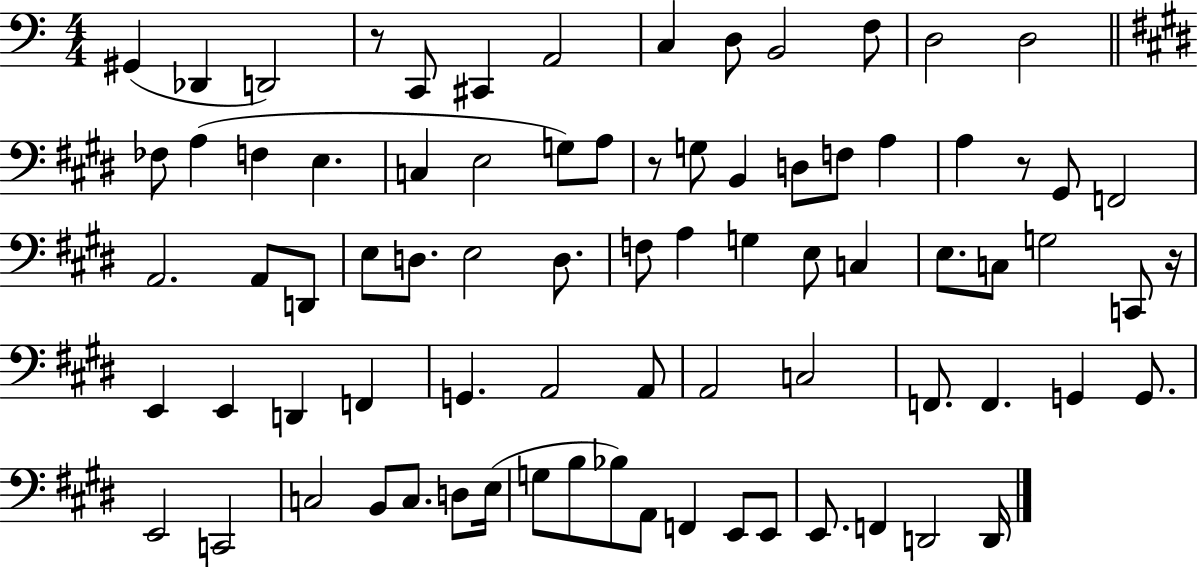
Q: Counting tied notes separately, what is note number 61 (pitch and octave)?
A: B2